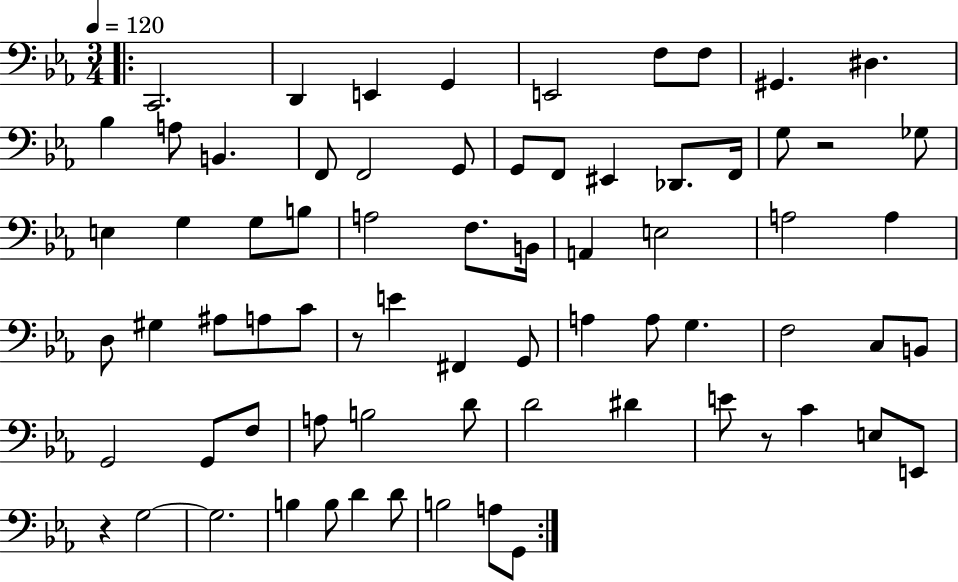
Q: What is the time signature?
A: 3/4